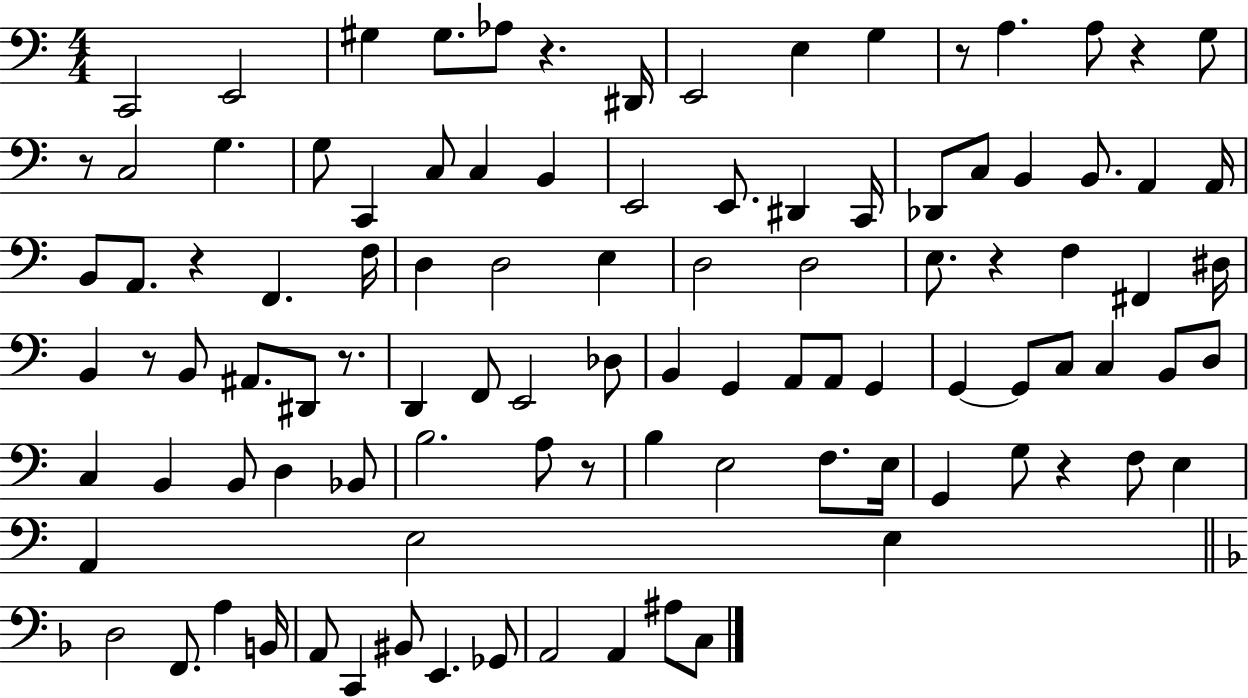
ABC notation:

X:1
T:
M:4/4
L:1/8
K:C clef=bass
C,,4 E,,4 | ^G,2 ^G,3/2 _A, z3 ^D,,/2 | E,,4 E,2 G,2 | z A,3 A, z2 G, |
z C,4 G,3 | G, C,,2 C, C,2 B,,2 | E,,4 E,,3/2 ^D,,2 C,,/2 | _D,, C, B,,2 B,,3/2 A,,2 A,,/2 |
B,, A,,3/2 z2 F,,3 F,/2 | D,2 D,4 E,2 | D,4 D,4 | E,3/2 z2 F,2 ^F,,2 ^D,/2 |
B,,2 z B,, ^A,,3/2 ^D,, z3/2 | D,,2 F,, E,,4 _D, | B,,2 G,,2 A,, A,, G,,2 | G,,2- G,, C, C,2 B,, D, |
C,2 B,,2 B,, D,2 _B,, | B,6 A, z | B,2 E,4 F,3/2 E,/2 | G,,2 G, z2 F, E,2 |
A,,2 E,4 E,2 ||
K:Dm clef=bass
D,4 F,,3/2 A,2 =B,,/2 | A,, C,,2 ^B,, E,,3 _G,, | A,,4 A,,2 ^A, C, |]